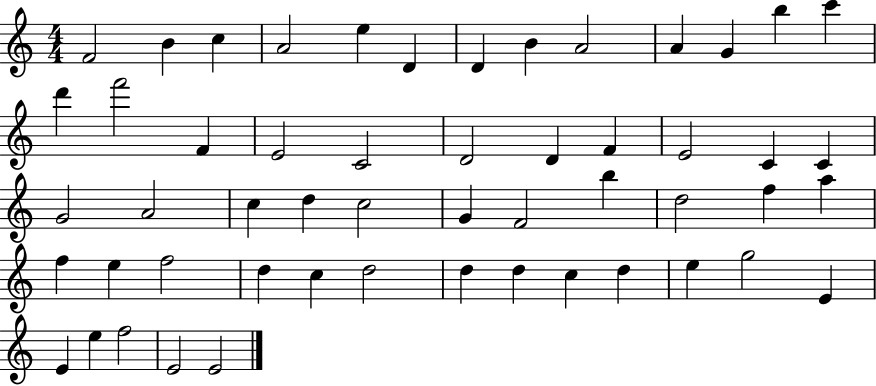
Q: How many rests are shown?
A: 0